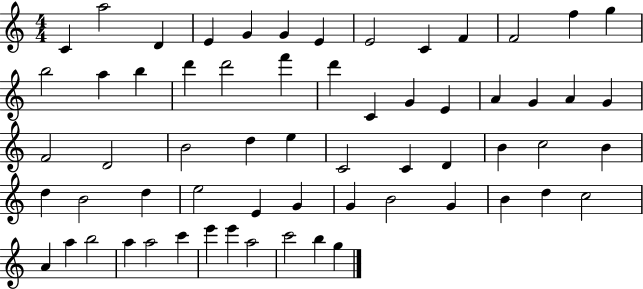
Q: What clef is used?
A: treble